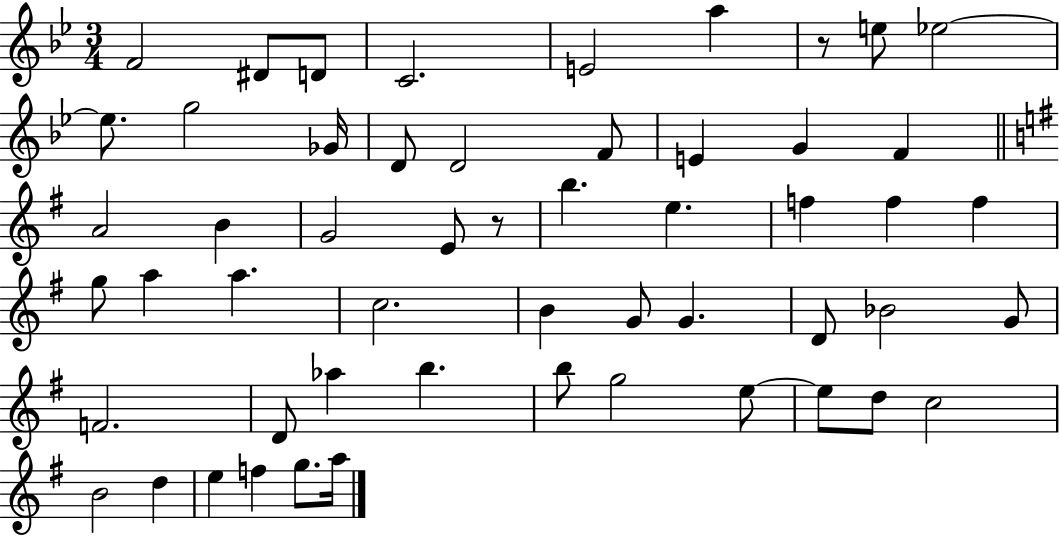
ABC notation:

X:1
T:
M:3/4
L:1/8
K:Bb
F4 ^D =D | C6 | =E4 a2 | z =e _e4- |
e3/2 g4 _G/2 | D D4 F | =E2 G2 F2 ||
K:G
A4 B2 | G4 E z | b3 e3 | =f2 =f2 =f2 |
g a2 a3 | c6 | B2 G G3 | D _B4 G |
=F6 | D _a2 b3 | b g4 e- | e d c4 |
B4 d2 | e2 =f2 g3/2 a/2 |]